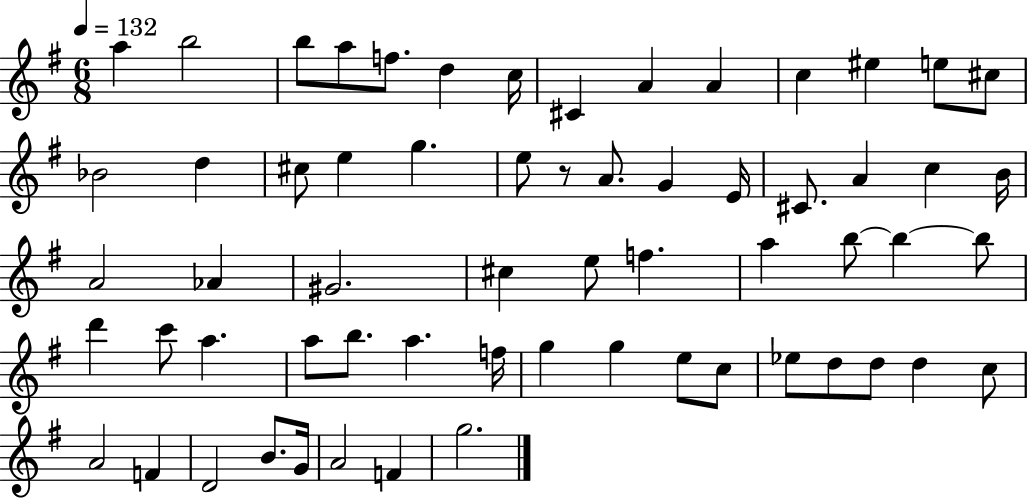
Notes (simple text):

A5/q B5/h B5/e A5/e F5/e. D5/q C5/s C#4/q A4/q A4/q C5/q E#5/q E5/e C#5/e Bb4/h D5/q C#5/e E5/q G5/q. E5/e R/e A4/e. G4/q E4/s C#4/e. A4/q C5/q B4/s A4/h Ab4/q G#4/h. C#5/q E5/e F5/q. A5/q B5/e B5/q B5/e D6/q C6/e A5/q. A5/e B5/e. A5/q. F5/s G5/q G5/q E5/e C5/e Eb5/e D5/e D5/e D5/q C5/e A4/h F4/q D4/h B4/e. G4/s A4/h F4/q G5/h.